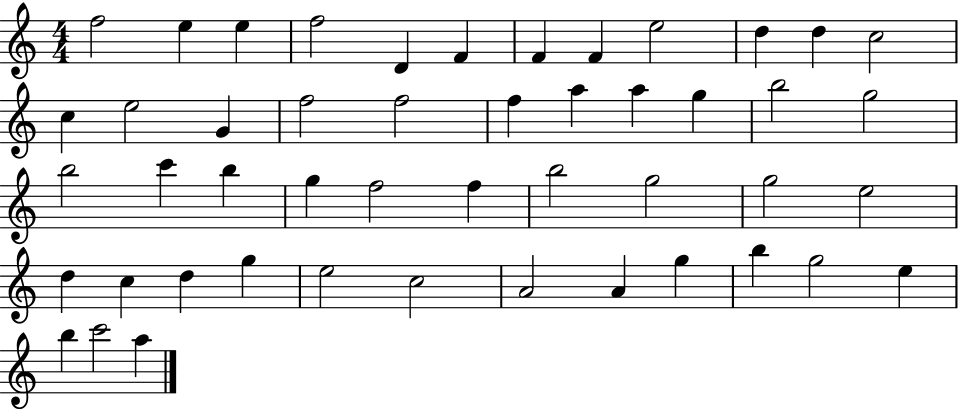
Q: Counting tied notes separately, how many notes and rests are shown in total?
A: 48